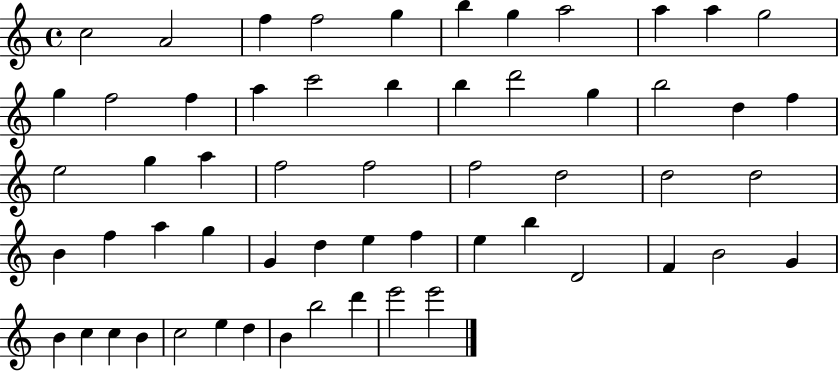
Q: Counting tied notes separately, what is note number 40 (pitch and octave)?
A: F5